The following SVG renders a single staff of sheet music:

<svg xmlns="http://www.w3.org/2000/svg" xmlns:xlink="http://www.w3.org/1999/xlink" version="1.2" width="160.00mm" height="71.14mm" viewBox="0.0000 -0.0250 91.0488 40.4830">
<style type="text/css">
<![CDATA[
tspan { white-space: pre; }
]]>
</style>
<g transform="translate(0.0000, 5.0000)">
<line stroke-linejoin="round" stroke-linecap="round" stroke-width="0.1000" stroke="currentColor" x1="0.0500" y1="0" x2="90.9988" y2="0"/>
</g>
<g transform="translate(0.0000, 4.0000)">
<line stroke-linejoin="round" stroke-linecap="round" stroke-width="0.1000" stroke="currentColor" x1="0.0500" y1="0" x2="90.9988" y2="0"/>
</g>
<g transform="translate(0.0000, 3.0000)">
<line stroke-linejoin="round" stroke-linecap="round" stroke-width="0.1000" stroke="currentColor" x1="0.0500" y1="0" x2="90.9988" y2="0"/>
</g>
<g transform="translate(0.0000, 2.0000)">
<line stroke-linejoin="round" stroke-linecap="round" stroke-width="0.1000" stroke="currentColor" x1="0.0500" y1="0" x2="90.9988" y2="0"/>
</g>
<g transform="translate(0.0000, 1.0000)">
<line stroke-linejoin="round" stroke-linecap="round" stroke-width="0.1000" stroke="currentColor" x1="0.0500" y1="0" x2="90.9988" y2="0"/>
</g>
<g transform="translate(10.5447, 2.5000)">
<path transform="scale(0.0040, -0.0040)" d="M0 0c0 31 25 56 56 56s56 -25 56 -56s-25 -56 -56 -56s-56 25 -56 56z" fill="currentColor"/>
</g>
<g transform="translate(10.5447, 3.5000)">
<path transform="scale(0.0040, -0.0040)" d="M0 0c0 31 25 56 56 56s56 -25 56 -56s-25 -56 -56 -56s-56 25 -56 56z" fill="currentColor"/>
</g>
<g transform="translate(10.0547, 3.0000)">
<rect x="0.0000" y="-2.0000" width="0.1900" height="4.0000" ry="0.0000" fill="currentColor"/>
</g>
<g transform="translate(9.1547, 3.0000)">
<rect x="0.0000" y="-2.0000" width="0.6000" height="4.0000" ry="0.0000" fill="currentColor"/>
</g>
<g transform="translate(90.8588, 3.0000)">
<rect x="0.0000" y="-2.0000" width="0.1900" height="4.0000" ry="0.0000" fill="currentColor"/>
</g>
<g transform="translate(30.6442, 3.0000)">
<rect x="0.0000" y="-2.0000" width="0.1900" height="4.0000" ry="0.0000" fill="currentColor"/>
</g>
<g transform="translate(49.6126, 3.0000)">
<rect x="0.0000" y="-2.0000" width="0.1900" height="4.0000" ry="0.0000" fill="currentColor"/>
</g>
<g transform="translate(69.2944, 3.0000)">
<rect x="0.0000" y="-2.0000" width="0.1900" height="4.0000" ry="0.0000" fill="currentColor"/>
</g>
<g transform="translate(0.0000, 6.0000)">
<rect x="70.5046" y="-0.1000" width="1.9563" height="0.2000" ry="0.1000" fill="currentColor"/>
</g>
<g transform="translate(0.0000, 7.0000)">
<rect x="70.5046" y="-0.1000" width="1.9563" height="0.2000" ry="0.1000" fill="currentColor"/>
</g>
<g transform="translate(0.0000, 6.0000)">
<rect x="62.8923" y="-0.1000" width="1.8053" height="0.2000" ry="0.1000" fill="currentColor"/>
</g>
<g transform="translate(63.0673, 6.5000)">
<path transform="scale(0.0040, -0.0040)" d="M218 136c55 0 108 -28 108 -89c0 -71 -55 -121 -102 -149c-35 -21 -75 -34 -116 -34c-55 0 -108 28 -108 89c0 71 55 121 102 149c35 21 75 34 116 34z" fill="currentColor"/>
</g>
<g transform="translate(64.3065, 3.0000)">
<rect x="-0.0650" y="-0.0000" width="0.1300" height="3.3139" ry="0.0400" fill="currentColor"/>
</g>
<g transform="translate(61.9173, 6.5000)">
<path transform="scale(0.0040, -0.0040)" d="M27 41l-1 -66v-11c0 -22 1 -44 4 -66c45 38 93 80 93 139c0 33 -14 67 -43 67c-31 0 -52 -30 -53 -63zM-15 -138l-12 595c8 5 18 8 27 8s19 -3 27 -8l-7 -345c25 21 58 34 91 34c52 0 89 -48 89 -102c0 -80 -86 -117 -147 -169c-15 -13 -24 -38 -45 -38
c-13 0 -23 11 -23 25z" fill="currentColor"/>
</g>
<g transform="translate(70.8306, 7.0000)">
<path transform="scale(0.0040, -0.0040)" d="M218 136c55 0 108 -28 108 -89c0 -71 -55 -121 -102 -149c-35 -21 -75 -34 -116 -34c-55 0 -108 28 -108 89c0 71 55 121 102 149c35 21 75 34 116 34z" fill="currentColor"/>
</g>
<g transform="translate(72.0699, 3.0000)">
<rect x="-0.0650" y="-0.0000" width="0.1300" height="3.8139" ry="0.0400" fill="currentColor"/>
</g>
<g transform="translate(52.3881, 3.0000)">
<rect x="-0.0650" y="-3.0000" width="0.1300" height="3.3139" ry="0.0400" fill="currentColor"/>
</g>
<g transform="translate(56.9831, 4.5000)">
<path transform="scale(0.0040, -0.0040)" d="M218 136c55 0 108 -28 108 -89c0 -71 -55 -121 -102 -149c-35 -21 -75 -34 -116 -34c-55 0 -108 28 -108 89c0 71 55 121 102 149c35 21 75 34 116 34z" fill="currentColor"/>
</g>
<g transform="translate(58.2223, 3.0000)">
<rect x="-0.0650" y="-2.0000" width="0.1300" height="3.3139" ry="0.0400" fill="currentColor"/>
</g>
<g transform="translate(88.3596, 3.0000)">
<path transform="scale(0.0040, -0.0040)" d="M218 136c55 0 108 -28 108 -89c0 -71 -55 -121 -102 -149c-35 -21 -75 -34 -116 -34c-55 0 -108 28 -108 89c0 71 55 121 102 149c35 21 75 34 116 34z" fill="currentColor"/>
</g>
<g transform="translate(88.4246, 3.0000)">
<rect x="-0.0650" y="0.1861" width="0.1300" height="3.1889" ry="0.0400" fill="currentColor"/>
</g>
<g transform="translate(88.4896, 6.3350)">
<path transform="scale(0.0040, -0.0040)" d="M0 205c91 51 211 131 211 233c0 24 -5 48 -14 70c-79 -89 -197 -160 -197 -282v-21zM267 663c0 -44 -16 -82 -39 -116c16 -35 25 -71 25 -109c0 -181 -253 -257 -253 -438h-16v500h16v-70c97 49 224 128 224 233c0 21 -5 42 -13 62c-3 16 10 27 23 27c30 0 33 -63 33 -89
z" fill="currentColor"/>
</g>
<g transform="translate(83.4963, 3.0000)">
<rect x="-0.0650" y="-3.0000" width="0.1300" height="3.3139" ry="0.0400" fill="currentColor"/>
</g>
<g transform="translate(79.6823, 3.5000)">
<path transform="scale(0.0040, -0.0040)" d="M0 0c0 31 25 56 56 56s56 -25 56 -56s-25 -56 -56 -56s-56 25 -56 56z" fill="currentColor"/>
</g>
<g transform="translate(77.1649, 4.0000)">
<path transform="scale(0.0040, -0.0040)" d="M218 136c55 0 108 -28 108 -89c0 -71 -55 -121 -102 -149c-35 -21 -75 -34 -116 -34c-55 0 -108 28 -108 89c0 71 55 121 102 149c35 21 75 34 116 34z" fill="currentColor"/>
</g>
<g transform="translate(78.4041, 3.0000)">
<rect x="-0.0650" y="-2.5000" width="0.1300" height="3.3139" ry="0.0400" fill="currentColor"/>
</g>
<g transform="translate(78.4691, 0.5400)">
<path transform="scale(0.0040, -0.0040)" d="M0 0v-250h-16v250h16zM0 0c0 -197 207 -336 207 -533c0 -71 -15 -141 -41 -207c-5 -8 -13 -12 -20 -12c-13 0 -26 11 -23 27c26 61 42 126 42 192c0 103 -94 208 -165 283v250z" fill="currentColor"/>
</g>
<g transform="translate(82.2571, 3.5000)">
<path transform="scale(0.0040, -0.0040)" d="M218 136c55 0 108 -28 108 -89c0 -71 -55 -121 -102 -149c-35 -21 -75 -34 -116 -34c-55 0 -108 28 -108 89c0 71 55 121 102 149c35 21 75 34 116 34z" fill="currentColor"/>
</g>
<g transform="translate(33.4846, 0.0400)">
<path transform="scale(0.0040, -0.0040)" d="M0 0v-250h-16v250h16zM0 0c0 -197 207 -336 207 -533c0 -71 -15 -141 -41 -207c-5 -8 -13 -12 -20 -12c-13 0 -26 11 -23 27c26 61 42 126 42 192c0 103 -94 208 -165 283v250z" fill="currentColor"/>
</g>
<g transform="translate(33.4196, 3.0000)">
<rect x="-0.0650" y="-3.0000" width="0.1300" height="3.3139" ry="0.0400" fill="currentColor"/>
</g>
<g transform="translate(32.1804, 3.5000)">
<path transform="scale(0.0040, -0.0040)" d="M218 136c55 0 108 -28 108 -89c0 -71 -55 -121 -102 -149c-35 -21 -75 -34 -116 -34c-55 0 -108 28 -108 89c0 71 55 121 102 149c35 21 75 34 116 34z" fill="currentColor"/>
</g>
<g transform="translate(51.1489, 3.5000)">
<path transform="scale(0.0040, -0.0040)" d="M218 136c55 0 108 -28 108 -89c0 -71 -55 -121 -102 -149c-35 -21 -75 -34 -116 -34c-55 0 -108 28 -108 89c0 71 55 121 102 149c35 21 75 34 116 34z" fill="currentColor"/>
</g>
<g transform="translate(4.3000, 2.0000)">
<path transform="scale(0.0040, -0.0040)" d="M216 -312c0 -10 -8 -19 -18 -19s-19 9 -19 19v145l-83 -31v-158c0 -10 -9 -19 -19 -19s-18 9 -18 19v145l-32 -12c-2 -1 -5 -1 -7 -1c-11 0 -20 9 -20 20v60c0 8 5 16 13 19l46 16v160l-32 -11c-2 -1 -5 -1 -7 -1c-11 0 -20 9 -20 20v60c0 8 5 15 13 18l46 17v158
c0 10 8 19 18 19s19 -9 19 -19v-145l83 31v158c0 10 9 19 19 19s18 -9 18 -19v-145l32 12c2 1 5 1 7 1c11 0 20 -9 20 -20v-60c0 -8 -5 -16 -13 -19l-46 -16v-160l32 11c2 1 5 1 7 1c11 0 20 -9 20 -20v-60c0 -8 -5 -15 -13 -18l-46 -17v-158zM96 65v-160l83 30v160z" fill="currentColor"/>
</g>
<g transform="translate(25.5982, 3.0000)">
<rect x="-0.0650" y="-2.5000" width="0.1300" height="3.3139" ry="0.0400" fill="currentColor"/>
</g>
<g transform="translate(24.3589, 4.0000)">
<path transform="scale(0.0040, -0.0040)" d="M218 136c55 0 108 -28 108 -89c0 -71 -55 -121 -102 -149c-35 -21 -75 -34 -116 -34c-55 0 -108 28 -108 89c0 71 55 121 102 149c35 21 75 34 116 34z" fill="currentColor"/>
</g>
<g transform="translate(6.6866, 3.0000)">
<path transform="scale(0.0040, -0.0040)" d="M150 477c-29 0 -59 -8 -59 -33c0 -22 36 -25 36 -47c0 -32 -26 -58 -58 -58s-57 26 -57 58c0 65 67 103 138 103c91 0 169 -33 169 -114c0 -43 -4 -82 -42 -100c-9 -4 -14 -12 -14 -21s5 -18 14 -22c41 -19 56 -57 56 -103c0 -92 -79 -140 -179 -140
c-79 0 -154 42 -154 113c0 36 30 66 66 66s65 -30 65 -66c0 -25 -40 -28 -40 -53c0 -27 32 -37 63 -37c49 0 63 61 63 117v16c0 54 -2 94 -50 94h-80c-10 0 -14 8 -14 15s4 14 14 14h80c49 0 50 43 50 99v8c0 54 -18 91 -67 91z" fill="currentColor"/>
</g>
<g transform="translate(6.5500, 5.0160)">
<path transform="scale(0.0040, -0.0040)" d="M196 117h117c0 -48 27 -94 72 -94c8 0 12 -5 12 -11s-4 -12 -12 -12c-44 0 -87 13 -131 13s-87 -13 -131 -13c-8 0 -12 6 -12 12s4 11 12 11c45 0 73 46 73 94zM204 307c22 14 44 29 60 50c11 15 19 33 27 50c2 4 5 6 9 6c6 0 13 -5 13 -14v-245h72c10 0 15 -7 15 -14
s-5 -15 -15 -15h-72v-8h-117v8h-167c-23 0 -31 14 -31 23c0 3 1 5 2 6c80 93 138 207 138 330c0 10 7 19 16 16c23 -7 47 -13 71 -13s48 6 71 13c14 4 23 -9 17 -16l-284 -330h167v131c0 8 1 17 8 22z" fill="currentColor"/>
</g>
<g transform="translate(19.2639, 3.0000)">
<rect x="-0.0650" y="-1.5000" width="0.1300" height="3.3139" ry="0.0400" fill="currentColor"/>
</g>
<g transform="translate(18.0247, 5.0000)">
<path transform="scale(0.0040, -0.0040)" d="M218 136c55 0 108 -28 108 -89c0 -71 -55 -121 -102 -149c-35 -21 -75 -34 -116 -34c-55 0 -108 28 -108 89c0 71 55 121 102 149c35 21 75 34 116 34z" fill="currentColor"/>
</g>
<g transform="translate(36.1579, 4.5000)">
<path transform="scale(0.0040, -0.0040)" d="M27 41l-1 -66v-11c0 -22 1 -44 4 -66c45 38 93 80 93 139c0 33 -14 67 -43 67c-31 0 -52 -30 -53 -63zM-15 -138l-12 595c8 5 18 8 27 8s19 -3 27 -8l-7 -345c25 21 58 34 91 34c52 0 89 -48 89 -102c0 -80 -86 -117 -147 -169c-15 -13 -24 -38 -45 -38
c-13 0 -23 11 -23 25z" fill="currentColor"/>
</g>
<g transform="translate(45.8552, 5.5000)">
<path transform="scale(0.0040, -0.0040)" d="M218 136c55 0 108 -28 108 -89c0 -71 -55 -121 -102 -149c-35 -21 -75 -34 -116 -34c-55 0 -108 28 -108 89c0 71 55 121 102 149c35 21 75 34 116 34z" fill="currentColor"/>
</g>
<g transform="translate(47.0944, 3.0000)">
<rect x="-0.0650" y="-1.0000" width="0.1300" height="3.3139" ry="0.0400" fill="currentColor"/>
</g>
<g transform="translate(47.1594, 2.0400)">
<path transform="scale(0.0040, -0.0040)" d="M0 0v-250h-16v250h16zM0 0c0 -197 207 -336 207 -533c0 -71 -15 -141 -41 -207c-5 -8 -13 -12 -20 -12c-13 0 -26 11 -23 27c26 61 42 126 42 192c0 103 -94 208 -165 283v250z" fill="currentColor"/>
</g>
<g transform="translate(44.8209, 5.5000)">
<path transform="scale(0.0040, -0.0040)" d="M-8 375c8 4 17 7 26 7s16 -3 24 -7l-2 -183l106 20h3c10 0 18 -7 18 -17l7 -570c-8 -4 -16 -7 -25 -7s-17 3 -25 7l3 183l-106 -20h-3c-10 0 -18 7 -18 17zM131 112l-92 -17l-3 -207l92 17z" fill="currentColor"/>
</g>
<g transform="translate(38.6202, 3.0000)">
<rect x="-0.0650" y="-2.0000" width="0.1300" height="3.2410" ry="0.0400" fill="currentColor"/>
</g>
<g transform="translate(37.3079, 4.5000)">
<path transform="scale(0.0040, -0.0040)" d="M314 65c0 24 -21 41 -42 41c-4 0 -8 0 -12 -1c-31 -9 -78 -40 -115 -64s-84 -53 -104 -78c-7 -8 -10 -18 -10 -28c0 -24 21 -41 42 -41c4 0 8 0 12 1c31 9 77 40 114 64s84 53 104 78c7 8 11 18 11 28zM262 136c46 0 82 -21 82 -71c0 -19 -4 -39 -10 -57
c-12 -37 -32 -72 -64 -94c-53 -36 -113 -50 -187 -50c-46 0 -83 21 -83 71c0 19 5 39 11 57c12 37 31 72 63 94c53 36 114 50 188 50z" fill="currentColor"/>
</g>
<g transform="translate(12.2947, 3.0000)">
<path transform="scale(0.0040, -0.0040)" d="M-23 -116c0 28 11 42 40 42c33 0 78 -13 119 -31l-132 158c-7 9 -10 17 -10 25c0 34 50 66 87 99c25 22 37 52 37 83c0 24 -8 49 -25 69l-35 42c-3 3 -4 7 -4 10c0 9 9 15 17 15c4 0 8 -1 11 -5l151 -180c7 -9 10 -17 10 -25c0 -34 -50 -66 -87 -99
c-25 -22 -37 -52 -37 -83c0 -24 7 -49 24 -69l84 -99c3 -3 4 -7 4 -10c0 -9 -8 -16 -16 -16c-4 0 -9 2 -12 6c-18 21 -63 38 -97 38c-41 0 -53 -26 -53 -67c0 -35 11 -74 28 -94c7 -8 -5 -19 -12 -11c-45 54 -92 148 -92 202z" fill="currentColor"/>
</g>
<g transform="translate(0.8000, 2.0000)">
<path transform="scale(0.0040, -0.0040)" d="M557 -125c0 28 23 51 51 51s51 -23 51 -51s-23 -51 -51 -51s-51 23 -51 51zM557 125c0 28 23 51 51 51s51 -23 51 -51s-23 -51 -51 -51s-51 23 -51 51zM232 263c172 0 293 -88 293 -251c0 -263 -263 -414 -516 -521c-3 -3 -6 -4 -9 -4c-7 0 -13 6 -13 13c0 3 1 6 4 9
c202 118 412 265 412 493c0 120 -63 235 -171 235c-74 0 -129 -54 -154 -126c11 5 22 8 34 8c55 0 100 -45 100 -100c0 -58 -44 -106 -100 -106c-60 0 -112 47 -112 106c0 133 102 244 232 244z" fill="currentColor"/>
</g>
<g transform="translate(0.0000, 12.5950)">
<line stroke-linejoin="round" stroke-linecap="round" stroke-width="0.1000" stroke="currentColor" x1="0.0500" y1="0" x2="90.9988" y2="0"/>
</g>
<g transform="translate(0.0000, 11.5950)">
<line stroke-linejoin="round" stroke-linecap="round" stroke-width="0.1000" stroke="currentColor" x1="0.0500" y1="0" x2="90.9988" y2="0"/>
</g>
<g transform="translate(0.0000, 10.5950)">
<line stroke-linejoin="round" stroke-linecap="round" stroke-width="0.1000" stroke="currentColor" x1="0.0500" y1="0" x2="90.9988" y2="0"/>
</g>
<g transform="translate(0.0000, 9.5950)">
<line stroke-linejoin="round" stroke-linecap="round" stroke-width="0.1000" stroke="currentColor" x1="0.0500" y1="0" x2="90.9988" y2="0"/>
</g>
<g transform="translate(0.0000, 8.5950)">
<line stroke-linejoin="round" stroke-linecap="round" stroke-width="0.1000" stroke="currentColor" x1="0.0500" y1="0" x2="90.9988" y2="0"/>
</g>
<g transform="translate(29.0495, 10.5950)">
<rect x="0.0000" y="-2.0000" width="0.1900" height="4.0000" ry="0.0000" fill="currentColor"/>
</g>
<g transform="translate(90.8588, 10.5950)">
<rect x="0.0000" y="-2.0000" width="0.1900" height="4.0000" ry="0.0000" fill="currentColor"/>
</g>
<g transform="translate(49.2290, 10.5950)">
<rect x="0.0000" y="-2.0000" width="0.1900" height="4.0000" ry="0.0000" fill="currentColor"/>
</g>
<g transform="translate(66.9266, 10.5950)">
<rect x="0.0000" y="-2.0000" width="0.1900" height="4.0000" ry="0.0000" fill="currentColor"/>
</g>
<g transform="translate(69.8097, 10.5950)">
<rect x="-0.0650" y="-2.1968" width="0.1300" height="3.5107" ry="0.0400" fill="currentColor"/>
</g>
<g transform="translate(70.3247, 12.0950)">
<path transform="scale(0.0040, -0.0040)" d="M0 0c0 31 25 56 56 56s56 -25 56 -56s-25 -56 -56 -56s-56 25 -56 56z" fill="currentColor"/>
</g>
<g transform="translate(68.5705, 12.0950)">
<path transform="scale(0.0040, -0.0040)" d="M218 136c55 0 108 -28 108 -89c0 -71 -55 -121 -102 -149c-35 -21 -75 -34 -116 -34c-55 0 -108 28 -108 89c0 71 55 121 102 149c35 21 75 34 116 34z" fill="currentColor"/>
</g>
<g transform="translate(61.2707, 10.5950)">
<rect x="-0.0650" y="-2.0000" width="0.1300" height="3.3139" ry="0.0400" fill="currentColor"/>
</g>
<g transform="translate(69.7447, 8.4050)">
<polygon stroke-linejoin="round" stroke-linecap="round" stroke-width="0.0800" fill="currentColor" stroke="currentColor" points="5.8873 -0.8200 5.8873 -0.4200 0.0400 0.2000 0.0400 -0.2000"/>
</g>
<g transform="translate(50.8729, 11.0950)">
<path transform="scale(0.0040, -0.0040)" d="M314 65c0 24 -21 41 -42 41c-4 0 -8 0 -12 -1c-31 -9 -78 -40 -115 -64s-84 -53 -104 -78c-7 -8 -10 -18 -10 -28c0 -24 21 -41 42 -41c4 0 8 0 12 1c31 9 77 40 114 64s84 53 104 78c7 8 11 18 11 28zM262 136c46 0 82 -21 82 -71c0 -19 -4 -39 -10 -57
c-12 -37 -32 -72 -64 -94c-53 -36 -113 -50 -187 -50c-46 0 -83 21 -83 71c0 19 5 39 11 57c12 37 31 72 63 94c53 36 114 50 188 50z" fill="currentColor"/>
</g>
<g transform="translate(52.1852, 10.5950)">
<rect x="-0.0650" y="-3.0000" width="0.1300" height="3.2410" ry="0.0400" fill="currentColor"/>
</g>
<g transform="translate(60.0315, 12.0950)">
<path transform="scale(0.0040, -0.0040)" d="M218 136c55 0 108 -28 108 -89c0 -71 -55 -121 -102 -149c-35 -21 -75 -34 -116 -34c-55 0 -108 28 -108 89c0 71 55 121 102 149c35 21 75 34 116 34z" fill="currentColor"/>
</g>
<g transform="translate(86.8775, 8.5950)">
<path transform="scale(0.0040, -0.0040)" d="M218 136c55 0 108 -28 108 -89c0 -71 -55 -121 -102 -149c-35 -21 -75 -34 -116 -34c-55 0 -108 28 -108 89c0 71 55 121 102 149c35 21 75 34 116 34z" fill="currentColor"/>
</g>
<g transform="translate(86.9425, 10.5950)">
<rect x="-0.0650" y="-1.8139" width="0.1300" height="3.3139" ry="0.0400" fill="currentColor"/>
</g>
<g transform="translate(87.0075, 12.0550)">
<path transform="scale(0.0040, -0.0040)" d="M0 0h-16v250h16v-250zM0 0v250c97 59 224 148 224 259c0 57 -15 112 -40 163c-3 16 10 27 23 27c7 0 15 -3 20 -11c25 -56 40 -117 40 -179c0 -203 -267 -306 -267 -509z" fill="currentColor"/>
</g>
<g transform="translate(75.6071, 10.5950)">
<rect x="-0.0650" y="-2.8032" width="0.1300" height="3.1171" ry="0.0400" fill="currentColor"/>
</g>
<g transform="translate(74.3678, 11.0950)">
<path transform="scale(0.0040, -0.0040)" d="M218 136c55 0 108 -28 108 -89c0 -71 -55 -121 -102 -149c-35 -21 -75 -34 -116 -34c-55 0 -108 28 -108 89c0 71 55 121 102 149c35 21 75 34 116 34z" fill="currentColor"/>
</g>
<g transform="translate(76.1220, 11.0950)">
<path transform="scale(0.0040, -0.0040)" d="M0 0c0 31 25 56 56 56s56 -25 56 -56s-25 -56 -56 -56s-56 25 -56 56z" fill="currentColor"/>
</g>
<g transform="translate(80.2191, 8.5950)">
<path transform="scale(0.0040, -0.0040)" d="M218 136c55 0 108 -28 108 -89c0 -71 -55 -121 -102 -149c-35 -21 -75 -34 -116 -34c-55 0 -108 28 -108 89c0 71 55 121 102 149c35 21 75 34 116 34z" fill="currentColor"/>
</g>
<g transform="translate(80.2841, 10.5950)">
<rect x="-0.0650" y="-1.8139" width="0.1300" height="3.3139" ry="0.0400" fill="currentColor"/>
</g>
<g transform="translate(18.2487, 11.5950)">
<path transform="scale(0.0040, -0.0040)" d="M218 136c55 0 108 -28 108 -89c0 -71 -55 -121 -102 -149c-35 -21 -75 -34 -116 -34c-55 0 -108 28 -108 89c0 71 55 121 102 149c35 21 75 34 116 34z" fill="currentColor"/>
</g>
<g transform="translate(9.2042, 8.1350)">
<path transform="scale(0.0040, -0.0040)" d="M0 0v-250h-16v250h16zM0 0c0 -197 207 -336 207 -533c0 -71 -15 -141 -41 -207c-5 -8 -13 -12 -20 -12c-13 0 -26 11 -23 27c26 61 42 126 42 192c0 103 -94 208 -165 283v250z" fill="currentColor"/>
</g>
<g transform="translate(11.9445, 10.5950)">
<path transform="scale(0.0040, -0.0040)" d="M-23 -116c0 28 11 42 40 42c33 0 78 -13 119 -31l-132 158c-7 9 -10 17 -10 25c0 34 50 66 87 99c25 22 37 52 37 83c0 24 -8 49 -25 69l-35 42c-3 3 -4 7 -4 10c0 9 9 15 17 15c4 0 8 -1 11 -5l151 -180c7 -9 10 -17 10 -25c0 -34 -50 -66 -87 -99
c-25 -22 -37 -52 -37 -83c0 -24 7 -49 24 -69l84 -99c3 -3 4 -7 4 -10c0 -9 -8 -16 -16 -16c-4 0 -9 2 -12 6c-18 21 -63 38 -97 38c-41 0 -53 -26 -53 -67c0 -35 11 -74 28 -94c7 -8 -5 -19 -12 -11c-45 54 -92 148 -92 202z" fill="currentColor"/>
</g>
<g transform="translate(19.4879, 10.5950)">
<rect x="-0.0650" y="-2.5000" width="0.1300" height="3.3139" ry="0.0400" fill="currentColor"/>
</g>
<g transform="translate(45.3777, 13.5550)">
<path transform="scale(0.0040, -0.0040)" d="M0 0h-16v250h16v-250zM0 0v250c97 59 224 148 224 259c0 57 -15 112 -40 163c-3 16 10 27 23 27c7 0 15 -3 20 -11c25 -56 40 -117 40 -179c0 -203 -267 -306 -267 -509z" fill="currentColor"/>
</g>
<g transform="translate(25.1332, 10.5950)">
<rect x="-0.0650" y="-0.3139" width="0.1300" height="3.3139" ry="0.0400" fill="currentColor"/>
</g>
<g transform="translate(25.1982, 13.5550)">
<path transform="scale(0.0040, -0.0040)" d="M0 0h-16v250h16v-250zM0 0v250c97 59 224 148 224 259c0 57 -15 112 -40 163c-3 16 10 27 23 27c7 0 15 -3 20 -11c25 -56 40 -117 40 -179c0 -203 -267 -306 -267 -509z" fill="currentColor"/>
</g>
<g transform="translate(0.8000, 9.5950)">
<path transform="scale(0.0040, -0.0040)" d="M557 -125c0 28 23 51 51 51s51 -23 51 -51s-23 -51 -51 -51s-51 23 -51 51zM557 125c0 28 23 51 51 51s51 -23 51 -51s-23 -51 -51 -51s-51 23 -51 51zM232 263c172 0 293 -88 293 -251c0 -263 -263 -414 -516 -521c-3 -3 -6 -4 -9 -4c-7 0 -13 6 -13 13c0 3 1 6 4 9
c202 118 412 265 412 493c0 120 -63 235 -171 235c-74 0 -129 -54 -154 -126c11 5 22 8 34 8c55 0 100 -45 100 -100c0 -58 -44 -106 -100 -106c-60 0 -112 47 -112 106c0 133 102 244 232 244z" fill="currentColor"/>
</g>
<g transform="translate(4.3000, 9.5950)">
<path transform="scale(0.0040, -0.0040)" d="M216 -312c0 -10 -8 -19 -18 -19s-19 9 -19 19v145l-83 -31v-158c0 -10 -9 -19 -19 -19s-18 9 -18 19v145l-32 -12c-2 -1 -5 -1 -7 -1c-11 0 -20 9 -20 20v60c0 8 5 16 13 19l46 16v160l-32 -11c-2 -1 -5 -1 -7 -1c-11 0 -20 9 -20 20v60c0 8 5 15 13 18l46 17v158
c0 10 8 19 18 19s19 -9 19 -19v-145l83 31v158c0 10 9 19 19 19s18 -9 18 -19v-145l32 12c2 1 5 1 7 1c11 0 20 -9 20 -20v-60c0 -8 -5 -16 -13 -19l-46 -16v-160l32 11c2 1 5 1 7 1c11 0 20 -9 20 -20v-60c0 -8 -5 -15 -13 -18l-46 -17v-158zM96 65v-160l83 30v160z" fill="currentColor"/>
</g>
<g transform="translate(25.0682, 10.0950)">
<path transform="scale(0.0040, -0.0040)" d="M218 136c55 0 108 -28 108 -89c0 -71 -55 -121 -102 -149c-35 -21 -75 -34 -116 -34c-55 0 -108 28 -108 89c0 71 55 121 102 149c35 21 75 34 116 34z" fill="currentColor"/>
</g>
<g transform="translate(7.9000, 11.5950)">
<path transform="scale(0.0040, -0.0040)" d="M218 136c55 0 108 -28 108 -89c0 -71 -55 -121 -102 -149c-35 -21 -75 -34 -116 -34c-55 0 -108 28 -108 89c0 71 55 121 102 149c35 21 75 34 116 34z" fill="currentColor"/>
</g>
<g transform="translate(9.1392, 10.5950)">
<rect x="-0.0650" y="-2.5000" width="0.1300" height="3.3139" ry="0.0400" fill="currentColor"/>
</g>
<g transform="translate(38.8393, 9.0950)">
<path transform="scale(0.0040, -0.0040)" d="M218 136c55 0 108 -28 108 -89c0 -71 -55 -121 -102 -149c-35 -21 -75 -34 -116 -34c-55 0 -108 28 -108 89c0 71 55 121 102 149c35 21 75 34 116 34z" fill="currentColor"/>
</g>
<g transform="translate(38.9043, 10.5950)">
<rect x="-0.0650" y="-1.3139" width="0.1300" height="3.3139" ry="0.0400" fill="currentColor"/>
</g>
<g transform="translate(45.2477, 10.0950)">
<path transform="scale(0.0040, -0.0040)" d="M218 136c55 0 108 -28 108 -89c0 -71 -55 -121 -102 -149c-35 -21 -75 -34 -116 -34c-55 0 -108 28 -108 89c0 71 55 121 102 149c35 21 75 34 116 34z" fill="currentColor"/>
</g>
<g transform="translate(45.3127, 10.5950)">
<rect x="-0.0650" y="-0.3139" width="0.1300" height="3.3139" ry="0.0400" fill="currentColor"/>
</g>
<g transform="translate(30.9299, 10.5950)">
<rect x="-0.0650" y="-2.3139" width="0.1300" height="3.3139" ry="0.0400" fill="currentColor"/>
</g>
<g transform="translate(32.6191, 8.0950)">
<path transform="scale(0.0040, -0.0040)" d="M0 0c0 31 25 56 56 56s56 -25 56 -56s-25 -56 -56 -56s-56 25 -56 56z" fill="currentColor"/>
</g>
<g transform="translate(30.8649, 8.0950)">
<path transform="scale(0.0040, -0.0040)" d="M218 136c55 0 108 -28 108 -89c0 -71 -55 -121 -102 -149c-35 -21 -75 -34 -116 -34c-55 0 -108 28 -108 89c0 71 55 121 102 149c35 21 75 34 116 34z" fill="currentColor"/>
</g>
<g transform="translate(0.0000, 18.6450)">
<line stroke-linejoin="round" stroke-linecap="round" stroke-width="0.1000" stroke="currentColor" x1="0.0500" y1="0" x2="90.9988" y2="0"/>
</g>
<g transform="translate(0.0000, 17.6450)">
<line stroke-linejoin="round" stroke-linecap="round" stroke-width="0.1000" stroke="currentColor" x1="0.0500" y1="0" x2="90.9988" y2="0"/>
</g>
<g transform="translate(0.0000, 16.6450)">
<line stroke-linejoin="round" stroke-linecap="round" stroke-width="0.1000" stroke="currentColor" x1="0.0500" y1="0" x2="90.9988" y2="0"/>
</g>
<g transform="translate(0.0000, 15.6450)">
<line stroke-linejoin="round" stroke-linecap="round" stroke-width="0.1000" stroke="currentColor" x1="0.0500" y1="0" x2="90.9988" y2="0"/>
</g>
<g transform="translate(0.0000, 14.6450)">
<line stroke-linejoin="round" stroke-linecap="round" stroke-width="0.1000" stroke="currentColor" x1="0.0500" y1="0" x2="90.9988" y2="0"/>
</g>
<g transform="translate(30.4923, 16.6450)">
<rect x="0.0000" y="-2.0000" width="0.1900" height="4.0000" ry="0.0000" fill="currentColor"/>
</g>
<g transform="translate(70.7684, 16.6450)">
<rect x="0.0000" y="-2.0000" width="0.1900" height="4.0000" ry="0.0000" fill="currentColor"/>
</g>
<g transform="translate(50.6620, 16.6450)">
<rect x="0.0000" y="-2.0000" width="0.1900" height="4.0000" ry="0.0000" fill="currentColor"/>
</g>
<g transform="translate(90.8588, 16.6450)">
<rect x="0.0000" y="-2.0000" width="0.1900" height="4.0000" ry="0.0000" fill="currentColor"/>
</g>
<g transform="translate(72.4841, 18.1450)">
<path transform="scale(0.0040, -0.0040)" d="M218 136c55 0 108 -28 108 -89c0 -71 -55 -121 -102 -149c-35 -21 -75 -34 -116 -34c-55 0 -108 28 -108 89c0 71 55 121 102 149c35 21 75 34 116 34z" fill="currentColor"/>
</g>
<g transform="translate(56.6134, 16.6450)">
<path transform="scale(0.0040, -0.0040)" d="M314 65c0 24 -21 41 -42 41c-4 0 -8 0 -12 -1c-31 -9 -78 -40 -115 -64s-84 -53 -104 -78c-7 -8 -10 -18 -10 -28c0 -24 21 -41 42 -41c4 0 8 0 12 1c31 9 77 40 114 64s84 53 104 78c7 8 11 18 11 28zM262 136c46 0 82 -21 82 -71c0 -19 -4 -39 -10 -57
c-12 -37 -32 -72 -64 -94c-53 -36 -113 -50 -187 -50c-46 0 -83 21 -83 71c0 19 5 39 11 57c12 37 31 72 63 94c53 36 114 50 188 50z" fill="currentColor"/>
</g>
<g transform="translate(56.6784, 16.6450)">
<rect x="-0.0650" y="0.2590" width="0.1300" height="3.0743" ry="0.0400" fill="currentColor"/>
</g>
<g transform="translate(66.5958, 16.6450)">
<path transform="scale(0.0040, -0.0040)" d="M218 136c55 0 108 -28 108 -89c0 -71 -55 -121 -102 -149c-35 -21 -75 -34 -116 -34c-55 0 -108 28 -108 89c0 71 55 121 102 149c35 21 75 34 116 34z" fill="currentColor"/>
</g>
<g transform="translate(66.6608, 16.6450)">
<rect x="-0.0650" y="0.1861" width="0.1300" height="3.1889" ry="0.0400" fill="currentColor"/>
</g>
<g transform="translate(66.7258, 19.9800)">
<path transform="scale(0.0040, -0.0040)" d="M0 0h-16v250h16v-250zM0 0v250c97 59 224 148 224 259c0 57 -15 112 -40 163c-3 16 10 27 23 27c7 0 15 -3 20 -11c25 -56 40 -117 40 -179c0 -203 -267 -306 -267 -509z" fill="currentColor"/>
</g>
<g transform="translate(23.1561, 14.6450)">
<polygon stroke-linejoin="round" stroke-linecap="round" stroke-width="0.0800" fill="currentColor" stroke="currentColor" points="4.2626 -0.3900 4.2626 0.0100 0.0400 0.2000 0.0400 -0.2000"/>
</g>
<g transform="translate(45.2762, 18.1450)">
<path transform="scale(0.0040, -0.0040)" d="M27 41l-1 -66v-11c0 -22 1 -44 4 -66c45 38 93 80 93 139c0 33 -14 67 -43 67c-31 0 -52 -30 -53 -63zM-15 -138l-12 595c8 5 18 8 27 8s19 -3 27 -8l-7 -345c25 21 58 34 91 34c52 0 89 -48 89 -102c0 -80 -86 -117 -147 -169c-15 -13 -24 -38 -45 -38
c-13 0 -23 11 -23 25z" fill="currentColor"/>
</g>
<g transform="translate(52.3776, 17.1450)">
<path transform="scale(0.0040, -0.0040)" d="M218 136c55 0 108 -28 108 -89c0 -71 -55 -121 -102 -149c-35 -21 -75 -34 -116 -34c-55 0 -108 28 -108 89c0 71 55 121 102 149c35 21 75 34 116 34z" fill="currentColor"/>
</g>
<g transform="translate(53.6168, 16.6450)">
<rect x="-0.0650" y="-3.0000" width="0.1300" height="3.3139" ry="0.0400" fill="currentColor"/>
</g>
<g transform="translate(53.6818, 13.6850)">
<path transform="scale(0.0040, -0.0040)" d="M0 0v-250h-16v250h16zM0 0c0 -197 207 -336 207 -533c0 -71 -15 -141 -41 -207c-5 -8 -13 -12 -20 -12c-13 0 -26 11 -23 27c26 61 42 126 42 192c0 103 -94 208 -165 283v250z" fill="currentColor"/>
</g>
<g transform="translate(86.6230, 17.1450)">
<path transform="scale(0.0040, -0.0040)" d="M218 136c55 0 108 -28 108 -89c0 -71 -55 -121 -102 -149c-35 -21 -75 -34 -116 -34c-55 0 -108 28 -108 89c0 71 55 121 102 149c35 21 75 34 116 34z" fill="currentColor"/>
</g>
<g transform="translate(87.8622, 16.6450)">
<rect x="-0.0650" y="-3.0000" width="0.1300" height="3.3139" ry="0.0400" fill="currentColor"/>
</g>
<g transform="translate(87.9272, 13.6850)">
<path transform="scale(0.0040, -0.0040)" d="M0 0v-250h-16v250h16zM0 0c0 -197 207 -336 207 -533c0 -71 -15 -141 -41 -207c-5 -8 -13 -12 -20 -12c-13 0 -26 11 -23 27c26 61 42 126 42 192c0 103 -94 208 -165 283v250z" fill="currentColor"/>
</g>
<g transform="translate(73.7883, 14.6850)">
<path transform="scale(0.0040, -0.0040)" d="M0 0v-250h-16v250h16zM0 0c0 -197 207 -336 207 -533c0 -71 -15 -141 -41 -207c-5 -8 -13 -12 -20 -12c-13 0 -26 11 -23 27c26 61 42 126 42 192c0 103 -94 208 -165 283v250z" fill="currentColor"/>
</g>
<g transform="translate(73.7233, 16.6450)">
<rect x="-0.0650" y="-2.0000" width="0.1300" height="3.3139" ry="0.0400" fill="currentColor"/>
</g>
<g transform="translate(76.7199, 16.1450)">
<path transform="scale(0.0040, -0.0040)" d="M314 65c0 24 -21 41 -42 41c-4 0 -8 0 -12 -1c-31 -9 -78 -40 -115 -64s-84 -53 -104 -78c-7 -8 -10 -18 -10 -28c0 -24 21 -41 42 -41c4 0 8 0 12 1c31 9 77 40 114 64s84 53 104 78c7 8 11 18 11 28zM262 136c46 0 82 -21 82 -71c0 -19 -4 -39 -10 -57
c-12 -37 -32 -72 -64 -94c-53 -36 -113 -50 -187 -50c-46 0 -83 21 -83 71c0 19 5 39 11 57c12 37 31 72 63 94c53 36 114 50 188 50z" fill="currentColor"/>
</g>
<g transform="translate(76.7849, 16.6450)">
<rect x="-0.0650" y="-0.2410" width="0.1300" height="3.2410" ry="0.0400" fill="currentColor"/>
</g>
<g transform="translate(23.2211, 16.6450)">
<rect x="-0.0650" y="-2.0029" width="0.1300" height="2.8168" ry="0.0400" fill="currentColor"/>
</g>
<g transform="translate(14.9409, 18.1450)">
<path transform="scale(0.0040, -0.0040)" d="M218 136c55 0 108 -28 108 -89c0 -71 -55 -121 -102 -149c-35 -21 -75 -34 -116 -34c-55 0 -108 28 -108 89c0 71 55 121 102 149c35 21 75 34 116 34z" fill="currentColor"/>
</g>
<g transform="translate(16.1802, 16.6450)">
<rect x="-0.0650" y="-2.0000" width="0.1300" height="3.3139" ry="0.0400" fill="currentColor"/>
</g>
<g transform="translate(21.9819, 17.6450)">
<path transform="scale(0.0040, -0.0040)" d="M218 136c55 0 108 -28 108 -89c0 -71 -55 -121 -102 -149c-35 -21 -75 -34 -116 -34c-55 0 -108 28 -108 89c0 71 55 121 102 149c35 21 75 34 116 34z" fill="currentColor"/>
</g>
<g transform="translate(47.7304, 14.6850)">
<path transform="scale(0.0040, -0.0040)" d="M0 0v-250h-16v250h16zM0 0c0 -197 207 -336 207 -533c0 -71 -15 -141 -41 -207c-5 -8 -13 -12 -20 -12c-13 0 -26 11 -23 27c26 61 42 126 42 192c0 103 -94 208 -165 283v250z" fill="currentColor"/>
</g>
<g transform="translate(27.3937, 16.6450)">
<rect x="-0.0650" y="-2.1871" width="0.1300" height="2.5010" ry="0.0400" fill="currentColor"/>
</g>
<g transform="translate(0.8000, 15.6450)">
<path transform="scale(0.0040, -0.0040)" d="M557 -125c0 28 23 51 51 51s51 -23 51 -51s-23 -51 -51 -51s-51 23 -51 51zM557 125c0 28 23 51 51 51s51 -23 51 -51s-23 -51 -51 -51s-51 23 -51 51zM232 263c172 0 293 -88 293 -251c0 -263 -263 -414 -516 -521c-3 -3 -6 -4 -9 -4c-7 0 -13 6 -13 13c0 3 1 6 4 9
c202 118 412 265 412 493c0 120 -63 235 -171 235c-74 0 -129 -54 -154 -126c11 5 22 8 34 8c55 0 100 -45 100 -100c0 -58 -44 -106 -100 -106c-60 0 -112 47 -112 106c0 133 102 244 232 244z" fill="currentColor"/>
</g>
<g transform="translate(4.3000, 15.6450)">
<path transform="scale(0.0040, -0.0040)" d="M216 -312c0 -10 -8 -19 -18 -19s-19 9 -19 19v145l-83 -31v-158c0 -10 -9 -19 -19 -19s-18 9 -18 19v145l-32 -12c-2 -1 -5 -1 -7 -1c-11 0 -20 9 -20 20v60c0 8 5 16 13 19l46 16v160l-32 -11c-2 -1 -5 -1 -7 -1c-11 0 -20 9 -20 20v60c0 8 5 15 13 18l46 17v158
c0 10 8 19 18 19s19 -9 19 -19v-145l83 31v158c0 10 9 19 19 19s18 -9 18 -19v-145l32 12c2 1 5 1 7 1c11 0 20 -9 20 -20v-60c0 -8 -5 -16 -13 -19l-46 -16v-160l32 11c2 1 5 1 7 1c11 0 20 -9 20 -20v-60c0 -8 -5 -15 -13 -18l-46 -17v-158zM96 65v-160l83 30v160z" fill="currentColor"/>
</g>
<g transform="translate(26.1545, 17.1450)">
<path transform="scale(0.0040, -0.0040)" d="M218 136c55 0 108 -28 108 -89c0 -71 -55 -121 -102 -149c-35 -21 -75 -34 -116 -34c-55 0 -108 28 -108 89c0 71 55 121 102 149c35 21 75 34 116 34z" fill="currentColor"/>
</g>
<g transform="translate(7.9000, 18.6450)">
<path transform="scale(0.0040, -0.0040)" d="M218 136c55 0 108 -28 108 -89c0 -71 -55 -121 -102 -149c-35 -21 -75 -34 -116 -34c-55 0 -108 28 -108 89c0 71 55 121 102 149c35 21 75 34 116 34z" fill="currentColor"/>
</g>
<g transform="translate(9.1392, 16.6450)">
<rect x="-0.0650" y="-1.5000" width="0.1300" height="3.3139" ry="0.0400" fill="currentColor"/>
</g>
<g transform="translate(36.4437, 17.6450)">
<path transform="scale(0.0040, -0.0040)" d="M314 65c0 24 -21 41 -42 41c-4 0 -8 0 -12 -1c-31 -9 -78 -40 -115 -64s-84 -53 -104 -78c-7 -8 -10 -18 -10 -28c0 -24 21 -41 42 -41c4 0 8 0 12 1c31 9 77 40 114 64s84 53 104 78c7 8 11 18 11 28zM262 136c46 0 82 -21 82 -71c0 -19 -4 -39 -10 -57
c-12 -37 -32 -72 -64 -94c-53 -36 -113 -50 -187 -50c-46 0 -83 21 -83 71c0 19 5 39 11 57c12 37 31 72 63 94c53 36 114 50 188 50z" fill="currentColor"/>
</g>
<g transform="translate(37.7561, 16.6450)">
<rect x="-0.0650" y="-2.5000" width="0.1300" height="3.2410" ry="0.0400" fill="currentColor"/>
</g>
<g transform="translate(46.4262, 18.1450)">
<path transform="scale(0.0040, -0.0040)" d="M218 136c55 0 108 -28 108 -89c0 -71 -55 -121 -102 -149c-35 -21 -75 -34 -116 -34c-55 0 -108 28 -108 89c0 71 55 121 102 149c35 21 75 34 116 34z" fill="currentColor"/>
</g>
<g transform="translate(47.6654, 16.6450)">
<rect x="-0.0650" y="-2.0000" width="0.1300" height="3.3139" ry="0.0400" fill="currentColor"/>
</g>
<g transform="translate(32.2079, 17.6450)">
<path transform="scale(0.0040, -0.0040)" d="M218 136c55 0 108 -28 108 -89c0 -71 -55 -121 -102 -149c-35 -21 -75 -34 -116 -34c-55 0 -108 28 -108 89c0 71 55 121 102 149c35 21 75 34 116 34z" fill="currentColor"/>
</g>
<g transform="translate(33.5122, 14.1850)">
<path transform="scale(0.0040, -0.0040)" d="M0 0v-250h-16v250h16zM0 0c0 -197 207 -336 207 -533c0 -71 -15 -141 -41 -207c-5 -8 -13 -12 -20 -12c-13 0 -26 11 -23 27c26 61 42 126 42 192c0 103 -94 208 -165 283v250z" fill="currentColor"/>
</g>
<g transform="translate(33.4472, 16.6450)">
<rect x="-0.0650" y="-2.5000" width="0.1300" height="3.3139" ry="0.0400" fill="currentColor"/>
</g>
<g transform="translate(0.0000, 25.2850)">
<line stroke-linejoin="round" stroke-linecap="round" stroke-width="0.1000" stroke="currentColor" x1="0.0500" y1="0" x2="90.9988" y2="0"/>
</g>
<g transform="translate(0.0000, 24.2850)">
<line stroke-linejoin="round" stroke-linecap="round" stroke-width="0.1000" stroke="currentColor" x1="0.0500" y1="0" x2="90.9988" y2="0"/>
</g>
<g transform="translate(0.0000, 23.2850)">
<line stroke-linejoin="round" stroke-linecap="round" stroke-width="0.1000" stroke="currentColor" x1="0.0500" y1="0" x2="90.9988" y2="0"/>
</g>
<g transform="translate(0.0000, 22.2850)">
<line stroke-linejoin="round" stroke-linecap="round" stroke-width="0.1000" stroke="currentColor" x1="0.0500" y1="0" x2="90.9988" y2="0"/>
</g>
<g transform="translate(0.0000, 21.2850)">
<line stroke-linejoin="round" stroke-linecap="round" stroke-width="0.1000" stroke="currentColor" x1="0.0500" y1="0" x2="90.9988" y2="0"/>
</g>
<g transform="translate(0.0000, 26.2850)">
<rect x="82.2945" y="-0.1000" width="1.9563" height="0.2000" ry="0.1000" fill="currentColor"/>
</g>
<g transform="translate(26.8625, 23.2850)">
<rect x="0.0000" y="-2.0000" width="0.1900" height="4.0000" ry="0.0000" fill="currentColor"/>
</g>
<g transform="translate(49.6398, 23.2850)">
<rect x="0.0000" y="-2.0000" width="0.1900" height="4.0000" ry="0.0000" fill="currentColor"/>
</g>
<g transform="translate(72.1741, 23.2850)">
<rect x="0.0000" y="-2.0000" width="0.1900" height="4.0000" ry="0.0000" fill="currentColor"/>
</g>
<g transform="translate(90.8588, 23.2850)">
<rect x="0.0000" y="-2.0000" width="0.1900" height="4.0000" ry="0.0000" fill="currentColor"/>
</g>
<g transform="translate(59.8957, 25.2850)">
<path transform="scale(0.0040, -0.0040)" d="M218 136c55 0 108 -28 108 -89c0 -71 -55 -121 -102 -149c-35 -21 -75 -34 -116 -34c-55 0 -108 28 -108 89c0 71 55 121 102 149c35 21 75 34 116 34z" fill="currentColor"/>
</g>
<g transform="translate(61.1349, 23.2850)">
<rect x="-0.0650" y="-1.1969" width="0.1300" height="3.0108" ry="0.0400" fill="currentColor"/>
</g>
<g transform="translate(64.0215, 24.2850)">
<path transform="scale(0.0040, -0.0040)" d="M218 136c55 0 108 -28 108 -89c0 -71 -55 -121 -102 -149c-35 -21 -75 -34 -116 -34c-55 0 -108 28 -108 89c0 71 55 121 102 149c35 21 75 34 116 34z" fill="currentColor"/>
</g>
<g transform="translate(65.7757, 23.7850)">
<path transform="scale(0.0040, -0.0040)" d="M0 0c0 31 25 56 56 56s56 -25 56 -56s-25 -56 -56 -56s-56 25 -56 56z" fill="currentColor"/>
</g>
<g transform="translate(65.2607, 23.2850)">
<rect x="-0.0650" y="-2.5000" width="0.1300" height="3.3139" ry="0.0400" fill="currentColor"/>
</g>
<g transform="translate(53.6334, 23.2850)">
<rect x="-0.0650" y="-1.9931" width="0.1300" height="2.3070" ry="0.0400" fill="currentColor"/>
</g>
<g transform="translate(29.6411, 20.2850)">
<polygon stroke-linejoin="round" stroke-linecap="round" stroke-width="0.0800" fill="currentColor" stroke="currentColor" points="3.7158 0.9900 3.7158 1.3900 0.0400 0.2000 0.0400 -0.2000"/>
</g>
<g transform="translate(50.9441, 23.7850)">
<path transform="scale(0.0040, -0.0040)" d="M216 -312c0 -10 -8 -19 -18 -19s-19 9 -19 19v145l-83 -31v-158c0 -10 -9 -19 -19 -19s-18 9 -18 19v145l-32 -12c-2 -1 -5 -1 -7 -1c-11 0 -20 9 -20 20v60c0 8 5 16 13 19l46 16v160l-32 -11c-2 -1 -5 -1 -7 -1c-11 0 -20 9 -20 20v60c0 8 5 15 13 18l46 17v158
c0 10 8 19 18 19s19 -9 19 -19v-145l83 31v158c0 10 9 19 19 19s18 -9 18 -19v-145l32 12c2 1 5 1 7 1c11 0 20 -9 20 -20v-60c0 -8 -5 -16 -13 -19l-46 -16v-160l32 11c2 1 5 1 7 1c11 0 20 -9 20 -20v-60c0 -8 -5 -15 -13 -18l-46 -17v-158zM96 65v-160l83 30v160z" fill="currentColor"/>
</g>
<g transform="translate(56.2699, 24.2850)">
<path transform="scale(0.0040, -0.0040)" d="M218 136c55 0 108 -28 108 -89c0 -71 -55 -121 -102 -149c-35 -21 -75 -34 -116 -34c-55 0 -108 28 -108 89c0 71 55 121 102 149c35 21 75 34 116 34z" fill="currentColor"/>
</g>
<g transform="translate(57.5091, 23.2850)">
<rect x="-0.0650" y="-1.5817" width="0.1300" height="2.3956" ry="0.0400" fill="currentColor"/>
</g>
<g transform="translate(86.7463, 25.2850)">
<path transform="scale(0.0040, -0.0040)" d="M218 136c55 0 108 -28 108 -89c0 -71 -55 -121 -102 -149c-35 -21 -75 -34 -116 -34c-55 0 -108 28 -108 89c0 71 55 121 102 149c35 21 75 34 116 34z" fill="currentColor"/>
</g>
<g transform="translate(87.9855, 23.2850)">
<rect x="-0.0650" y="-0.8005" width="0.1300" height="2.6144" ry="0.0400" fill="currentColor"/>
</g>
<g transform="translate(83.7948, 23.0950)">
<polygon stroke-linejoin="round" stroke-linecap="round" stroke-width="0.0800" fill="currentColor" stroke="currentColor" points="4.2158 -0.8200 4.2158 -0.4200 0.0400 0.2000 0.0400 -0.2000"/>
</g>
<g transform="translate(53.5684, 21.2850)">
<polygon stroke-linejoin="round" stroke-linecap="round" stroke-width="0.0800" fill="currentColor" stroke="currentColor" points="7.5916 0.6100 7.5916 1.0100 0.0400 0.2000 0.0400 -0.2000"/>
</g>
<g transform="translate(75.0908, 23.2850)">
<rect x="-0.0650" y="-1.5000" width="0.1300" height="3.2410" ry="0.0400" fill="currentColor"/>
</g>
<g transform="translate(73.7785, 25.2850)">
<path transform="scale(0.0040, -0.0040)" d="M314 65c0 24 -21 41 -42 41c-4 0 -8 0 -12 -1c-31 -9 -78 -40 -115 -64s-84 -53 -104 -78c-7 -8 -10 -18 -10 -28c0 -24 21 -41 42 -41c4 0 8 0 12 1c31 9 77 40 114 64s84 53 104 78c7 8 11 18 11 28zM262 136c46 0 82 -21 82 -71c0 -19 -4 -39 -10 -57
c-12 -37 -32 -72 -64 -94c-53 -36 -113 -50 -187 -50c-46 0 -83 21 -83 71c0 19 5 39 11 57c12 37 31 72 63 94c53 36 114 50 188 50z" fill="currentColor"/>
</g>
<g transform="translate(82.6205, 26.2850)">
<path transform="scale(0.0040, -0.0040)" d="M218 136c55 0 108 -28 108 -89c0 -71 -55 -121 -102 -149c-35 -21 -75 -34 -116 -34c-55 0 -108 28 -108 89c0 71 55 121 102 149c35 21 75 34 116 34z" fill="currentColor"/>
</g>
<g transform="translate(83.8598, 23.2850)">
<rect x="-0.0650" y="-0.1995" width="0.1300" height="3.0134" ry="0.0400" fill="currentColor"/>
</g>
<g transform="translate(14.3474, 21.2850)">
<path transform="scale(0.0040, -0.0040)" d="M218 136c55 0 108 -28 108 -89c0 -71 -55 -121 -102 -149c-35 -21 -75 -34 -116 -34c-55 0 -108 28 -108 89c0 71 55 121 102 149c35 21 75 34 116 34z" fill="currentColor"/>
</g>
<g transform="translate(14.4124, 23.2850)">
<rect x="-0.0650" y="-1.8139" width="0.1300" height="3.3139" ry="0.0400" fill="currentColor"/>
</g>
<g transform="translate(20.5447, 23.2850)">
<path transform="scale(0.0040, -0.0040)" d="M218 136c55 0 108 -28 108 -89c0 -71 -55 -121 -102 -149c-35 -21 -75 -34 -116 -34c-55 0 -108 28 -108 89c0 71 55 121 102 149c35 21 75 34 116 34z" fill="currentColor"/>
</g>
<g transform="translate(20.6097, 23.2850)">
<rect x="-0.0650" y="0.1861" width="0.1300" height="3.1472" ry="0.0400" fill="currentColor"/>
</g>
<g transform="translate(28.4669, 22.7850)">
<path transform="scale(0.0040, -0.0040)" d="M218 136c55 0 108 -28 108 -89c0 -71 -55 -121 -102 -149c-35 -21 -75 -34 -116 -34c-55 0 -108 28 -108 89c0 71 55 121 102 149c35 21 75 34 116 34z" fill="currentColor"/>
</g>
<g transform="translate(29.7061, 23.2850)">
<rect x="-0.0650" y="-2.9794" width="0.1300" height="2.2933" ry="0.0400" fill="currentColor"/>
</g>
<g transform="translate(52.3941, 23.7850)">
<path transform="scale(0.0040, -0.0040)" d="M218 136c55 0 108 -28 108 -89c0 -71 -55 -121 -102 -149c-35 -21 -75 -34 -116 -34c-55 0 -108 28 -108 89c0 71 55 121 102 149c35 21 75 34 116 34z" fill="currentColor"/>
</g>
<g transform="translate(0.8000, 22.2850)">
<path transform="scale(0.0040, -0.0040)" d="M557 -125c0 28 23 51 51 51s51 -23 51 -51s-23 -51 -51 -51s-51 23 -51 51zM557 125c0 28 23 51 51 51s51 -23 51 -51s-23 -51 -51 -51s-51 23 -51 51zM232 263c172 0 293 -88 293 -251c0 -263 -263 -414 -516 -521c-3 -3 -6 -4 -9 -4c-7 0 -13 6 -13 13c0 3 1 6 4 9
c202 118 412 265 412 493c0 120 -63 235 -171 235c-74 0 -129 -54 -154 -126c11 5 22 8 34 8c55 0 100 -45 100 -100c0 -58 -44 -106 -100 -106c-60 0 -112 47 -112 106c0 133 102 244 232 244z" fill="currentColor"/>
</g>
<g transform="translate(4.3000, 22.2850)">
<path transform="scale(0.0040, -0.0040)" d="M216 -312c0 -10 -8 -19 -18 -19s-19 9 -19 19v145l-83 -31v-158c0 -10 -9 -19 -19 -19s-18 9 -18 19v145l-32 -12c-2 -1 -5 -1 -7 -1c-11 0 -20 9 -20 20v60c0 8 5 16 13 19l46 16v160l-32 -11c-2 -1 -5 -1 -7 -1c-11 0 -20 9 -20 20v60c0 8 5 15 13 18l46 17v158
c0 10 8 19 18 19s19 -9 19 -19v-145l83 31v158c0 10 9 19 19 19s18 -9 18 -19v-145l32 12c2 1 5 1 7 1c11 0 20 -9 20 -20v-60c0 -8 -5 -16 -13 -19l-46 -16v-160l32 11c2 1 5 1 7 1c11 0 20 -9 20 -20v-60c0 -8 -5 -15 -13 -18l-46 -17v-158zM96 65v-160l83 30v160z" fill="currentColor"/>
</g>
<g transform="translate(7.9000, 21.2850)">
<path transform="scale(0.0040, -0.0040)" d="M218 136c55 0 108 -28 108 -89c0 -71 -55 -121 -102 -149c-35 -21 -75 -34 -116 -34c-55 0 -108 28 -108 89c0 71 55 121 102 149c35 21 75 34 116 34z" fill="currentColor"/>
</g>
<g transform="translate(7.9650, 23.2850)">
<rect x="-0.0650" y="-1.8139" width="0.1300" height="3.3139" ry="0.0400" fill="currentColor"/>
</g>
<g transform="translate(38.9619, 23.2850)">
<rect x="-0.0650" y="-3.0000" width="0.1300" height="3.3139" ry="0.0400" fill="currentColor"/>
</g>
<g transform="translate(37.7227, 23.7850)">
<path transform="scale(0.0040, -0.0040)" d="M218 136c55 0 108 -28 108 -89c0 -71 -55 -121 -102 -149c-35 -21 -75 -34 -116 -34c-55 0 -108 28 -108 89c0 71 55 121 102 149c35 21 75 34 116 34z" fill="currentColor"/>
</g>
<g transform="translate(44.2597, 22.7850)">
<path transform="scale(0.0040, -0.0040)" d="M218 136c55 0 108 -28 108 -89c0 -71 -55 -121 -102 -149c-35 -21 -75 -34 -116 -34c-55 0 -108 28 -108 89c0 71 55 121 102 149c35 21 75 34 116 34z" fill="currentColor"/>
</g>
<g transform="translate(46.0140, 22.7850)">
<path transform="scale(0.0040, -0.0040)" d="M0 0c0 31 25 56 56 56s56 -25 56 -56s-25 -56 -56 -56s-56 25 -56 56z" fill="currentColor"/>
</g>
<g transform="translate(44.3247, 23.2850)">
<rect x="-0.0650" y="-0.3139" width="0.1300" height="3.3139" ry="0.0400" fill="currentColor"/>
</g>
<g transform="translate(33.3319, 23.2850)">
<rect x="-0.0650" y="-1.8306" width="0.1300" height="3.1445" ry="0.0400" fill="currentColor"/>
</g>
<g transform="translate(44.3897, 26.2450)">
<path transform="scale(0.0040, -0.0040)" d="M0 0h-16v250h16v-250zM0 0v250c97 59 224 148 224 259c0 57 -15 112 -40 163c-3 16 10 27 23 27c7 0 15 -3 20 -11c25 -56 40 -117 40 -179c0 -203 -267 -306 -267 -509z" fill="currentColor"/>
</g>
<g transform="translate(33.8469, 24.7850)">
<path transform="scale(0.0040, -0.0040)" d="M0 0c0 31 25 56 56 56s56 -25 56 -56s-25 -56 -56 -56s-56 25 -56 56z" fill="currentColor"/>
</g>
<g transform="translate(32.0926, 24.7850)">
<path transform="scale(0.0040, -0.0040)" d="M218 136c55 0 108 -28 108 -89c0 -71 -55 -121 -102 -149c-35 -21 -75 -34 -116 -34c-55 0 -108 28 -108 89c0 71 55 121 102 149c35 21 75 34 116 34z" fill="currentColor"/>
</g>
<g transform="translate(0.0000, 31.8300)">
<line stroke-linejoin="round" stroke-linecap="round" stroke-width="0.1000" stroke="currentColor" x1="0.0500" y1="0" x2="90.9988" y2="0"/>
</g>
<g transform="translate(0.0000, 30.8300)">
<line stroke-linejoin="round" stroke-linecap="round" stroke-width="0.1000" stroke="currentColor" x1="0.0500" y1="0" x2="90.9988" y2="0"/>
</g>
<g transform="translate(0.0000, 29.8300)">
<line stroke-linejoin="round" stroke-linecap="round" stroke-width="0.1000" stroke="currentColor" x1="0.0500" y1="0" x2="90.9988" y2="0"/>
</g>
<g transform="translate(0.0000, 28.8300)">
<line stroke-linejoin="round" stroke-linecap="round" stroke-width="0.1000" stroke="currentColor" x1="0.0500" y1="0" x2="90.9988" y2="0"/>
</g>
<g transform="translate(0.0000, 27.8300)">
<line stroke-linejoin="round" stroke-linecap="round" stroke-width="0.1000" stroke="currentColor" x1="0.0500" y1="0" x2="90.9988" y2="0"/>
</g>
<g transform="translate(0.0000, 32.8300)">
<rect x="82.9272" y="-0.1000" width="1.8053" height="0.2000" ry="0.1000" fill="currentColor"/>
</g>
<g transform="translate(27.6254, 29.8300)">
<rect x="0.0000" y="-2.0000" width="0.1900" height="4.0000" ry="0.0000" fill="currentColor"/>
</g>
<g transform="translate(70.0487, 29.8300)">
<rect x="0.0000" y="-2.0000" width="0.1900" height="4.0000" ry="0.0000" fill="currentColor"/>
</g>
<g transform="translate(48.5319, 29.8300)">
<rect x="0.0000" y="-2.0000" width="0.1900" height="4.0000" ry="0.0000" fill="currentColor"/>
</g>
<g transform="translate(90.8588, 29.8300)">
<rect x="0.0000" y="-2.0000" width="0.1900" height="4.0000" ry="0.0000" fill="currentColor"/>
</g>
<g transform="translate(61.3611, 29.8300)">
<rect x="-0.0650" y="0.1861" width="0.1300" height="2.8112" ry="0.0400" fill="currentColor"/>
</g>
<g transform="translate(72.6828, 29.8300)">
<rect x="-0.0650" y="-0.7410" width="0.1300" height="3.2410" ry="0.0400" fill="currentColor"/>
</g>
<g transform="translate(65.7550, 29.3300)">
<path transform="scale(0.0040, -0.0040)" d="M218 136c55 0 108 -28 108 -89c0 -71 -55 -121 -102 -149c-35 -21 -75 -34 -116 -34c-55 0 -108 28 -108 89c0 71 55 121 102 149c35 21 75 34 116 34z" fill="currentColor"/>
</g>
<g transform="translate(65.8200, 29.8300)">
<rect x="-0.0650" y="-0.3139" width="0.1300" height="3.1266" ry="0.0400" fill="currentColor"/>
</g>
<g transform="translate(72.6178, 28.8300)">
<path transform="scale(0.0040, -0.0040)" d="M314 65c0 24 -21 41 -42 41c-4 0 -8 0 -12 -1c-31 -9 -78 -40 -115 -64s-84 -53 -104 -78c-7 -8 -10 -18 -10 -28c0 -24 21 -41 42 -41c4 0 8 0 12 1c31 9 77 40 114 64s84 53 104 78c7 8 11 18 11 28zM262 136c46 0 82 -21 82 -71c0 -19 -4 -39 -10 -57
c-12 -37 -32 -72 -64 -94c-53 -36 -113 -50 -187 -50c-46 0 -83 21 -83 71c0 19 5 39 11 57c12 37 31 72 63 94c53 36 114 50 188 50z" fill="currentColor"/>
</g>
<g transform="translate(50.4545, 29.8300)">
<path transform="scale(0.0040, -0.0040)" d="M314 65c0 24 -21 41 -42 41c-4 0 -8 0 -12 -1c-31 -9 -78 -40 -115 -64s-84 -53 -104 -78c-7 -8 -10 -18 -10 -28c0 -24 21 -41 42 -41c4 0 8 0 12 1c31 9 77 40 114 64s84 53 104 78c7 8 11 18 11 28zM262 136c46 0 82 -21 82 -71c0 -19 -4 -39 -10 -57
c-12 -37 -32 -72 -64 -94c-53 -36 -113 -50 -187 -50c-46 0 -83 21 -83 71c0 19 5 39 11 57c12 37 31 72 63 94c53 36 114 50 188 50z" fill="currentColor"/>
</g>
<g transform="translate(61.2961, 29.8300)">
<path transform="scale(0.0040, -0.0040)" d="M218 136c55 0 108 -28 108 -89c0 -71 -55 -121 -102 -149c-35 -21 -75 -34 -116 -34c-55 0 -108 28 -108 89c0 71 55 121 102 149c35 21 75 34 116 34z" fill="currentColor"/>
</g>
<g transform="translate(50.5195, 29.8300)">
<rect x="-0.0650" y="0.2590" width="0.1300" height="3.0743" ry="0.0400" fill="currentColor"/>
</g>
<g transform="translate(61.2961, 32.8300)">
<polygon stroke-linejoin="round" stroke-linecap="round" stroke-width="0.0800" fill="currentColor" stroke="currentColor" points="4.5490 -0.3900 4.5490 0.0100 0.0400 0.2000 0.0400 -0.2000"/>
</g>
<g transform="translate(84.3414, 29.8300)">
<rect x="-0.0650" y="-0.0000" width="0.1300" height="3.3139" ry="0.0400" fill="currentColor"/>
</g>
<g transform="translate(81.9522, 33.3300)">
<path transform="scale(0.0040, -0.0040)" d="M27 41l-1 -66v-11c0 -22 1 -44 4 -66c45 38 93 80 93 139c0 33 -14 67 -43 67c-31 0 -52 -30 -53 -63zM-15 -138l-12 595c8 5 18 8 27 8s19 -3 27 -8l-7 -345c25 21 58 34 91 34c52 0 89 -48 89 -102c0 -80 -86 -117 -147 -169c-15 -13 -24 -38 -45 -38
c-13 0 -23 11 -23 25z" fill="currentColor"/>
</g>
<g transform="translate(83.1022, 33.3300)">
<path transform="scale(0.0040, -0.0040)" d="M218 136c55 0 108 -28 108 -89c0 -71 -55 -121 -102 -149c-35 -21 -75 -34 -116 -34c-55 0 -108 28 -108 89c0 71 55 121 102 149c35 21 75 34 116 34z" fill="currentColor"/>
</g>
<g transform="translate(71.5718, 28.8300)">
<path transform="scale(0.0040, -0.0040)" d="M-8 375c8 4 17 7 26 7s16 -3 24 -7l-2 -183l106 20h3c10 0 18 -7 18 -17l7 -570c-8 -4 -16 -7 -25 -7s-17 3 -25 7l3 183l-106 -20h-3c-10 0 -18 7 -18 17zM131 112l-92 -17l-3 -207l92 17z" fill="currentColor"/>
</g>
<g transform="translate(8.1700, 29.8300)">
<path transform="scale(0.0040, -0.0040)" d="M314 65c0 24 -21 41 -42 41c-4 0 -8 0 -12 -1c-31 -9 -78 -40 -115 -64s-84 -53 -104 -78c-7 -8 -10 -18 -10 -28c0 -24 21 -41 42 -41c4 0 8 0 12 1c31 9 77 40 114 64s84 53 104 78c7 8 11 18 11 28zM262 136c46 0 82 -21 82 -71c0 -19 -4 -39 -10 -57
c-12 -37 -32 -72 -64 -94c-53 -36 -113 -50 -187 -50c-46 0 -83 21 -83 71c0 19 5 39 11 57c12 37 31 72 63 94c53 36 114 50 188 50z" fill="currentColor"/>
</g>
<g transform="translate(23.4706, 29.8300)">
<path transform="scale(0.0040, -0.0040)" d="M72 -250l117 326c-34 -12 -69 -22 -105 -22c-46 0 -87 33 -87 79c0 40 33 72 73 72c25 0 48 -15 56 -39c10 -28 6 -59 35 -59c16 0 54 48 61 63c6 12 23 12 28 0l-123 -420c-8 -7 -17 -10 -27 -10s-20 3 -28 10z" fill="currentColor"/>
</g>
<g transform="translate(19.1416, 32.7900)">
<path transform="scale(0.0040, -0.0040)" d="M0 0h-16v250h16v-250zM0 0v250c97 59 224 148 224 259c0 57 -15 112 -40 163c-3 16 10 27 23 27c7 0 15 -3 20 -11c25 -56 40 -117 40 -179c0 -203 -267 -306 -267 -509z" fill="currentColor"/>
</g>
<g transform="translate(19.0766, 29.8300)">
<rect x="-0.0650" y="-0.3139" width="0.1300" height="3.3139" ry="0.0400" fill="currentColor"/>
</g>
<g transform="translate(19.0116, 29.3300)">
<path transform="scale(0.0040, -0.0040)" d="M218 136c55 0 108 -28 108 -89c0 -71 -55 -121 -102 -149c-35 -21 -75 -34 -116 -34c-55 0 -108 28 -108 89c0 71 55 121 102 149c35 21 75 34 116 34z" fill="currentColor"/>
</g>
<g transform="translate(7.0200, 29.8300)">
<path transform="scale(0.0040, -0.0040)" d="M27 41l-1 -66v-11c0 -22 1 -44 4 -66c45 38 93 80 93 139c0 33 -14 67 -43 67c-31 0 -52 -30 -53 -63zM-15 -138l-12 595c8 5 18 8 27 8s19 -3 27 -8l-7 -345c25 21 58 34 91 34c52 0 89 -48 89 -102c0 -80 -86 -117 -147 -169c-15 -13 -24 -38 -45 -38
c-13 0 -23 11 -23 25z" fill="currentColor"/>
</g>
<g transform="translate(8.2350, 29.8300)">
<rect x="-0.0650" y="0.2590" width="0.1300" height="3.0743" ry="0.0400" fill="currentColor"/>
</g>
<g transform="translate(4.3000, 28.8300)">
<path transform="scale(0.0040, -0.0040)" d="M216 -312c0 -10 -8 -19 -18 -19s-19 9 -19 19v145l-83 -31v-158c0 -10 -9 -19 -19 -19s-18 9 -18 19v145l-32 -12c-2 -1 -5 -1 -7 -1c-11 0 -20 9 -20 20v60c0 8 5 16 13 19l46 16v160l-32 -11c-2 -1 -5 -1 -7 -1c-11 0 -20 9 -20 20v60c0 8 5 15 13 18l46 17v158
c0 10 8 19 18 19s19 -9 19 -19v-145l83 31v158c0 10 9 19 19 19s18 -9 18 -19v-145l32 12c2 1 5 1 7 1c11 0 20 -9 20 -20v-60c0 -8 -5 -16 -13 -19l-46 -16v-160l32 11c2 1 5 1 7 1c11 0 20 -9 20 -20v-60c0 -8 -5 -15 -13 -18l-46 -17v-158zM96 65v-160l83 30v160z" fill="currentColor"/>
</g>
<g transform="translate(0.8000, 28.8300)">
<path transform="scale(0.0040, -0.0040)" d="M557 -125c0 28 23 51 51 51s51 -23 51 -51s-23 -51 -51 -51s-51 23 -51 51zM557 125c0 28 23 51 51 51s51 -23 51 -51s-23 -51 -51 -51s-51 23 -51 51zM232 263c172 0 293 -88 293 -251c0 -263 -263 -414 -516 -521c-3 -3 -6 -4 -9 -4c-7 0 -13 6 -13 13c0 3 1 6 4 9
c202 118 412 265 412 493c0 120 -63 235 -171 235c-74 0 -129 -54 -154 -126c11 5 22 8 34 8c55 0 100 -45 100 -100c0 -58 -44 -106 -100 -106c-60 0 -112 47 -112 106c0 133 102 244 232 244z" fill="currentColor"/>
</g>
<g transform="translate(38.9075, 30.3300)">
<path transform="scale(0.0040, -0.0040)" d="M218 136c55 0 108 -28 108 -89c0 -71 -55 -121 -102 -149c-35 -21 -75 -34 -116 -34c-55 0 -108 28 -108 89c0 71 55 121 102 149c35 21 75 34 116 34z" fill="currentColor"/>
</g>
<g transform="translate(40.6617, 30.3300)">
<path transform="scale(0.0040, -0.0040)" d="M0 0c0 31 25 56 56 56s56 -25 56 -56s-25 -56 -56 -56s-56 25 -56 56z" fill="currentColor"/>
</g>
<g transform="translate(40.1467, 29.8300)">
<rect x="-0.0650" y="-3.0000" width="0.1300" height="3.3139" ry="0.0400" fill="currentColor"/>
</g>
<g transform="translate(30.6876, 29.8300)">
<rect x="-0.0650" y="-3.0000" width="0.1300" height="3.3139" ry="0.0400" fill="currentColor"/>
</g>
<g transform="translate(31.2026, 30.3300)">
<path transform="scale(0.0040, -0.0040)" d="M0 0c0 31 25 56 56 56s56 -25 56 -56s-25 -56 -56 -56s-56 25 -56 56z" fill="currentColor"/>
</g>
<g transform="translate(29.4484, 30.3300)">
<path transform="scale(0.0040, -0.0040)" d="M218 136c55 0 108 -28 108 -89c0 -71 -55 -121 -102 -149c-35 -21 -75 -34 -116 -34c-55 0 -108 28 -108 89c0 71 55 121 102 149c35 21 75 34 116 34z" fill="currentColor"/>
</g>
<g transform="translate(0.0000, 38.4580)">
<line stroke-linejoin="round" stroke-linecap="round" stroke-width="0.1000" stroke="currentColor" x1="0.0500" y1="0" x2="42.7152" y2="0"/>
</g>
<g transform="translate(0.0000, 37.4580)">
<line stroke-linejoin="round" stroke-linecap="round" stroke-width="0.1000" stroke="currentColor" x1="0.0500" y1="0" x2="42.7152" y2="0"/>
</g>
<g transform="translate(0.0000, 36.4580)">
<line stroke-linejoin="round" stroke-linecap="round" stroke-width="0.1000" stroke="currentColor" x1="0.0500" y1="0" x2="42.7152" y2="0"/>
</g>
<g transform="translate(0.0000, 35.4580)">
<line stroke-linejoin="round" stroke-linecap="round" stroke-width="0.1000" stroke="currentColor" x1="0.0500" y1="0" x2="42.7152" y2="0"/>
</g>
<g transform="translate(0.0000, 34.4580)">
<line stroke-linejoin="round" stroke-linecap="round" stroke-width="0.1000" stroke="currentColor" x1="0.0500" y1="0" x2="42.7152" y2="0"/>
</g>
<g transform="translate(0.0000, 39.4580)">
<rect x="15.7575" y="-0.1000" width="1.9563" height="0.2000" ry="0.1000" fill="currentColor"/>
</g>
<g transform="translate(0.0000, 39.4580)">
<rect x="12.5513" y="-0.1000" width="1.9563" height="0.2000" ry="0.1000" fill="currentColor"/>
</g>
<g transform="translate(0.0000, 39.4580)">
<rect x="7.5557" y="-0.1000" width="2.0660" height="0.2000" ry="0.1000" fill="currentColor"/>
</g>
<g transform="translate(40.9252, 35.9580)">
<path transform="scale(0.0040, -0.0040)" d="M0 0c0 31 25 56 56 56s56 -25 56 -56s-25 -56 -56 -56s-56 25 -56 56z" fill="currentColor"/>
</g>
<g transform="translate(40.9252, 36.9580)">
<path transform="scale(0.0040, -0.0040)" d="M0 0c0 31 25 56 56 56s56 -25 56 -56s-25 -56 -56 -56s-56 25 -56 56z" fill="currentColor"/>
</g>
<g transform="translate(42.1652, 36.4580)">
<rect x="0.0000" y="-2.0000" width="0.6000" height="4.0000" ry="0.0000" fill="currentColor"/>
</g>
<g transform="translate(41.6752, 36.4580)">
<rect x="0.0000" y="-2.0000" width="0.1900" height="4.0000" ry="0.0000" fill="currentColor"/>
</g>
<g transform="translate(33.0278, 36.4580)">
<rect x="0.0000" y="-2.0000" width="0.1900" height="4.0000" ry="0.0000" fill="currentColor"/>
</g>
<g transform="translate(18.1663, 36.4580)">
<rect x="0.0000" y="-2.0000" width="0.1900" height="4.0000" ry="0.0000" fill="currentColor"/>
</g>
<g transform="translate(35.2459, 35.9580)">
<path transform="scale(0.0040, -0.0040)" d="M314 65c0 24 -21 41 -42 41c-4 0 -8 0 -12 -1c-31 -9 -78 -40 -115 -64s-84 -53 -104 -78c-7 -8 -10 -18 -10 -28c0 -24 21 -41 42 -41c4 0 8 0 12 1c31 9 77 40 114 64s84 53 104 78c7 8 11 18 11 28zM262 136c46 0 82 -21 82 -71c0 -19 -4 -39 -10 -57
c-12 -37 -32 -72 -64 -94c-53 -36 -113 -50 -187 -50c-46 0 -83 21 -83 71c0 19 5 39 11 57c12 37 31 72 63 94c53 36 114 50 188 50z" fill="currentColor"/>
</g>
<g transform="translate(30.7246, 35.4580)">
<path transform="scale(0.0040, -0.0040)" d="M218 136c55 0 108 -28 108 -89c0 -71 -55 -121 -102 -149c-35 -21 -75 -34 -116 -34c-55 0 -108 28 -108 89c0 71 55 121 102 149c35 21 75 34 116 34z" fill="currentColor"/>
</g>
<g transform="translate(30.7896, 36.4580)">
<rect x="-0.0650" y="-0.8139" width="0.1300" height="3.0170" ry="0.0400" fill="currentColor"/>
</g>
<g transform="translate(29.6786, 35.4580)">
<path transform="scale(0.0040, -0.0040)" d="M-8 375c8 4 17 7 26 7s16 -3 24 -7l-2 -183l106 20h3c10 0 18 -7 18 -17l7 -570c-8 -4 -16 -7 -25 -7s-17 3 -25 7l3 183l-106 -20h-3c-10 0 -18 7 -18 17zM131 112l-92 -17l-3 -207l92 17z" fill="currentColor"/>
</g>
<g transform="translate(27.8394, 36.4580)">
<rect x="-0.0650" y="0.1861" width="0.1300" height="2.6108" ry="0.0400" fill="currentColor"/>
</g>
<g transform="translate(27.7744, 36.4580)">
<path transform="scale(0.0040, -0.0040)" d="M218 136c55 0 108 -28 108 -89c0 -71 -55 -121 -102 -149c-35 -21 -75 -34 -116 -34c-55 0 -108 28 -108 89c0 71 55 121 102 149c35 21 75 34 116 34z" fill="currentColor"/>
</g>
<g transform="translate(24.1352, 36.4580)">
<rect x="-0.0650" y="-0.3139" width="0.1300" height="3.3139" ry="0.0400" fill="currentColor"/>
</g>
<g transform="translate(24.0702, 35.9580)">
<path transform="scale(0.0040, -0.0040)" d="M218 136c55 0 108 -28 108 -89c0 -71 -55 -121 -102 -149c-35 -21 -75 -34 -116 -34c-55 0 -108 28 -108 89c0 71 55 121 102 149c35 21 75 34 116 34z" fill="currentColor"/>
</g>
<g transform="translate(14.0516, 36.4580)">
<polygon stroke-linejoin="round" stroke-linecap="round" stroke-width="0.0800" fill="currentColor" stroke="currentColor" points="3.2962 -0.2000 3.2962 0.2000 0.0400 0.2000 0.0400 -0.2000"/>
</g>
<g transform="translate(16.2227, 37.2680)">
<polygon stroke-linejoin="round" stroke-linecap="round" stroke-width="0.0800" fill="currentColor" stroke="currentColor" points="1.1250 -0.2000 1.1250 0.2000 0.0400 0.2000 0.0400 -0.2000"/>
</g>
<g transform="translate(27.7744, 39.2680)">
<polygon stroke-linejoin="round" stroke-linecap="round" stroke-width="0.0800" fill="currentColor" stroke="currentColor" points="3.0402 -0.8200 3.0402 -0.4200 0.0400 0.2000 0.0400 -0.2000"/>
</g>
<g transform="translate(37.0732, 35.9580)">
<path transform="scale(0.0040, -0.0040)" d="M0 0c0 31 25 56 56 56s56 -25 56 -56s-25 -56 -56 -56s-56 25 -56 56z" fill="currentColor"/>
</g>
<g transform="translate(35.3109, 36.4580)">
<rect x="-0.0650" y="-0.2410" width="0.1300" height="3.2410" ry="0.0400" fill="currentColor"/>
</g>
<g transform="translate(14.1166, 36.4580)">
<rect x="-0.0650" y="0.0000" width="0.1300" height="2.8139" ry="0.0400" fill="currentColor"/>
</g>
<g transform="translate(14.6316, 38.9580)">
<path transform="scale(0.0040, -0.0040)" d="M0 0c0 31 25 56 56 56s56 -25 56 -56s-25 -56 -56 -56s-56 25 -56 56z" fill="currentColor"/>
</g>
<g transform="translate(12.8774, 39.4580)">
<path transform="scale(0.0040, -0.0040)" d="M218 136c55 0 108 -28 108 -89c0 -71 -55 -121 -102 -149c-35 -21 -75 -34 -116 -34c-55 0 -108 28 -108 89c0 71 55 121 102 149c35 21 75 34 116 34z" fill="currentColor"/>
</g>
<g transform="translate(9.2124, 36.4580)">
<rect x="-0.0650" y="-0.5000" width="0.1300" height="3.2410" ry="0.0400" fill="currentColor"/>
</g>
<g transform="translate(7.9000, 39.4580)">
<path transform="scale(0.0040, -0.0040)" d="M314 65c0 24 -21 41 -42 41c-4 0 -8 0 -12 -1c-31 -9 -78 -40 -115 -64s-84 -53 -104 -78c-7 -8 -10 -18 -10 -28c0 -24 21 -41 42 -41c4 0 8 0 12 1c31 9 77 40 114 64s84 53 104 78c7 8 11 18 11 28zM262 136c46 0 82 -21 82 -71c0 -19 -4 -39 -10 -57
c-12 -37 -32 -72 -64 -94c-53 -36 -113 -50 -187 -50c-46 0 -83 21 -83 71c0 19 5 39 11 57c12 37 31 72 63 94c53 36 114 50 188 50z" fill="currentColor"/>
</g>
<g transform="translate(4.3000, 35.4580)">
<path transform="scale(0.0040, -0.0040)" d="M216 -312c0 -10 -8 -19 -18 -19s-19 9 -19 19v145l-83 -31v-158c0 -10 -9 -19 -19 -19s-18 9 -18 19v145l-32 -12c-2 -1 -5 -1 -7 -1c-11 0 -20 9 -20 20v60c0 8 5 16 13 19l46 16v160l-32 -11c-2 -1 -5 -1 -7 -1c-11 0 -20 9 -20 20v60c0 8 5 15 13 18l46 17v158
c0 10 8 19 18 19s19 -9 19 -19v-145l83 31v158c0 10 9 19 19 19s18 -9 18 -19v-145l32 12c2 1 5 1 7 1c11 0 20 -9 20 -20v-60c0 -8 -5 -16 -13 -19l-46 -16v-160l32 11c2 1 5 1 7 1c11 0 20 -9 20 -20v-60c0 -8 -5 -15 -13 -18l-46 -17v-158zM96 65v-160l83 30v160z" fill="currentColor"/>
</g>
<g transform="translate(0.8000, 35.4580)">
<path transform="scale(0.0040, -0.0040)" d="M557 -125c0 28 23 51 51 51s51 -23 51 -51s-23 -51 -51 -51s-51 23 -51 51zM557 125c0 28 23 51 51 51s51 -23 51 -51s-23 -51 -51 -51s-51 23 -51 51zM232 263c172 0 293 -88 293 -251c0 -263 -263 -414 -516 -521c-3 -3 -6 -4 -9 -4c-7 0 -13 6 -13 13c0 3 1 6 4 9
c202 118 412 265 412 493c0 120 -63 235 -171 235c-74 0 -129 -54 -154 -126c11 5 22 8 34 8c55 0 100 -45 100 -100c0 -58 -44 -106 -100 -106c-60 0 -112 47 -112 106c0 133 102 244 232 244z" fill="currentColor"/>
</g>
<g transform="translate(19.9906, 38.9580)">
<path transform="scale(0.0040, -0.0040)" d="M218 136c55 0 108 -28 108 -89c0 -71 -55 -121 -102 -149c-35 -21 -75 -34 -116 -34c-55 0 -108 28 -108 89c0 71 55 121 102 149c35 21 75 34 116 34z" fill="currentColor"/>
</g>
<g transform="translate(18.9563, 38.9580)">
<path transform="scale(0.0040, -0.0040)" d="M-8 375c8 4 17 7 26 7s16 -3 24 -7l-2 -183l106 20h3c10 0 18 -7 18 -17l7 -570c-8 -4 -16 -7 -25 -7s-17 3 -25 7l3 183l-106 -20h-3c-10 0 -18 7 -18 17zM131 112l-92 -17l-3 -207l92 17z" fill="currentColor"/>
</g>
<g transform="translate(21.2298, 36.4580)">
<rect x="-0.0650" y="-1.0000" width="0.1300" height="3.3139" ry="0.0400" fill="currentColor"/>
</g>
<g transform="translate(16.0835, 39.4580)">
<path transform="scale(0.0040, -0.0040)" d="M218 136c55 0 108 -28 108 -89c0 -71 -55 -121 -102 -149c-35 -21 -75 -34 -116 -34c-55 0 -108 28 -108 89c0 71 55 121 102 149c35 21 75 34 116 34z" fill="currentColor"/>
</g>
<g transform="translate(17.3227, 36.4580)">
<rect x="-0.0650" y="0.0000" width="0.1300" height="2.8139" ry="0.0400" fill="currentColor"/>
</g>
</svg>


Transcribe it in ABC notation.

X:1
T:
M:3/4
L:1/8
K:G clef=bass
|: z2 G,,2 B,,2 | C, _A,,4 =F,, | C,2 A,,2 _D,,2 | C,,2 B,,3/2 C,2 D,/2 |
B,, z2 B,,2 E, | B,3 G,2 E, | C,4 A,,2 | A,,3/2 C,3/2 A,2 A, |
G,,2 A,,2 B,, C, | B,, B,,4 _A,, | C, D,4 D, | A,, E,4 C, |
A,2 A,2 D,2 | E, A,,3/2 C,2 E,3/2 | ^C, B,, G,, B,,3 | G,,4 E,, G,, |
_D,4 E, z | C,3 C,3 | D,4 D, E, | =F,4 _D,,2 |
E,,4 E,,3/2 E,,/2 | =F,,2 E,2 D, =F, | E,6 :|